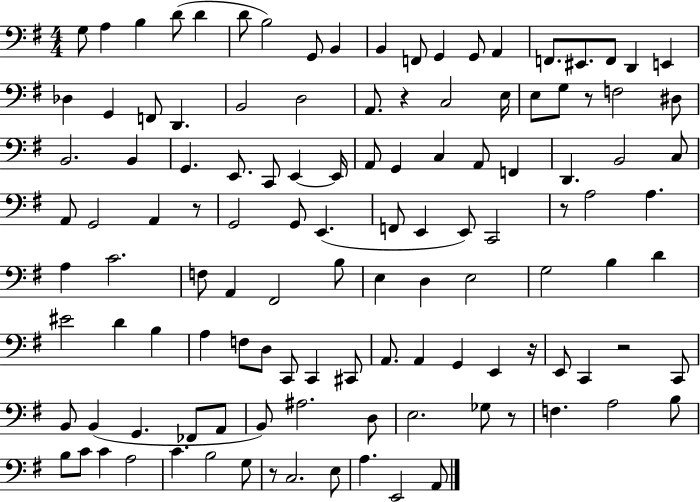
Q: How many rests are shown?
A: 8